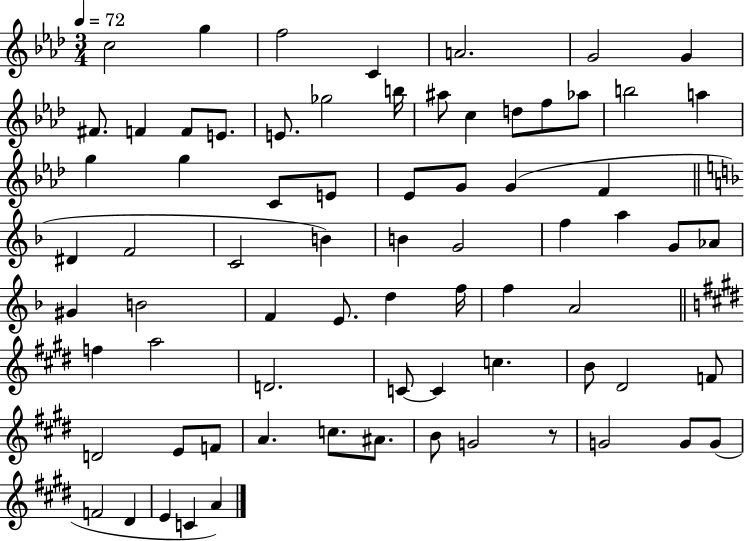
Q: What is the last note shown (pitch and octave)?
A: A4